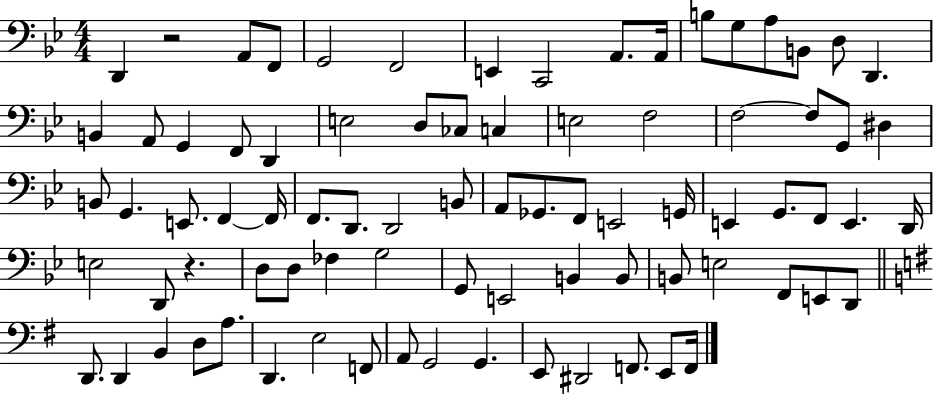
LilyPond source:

{
  \clef bass
  \numericTimeSignature
  \time 4/4
  \key bes \major
  d,4 r2 a,8 f,8 | g,2 f,2 | e,4 c,2 a,8. a,16 | b8 g8 a8 b,8 d8 d,4. | \break b,4 a,8 g,4 f,8 d,4 | e2 d8 ces8 c4 | e2 f2 | f2~ f8 g,8 dis4 | \break b,8 g,4. e,8. f,4~ f,16 | f,8. d,8. d,2 b,8 | a,8 ges,8. f,8 e,2 g,16 | e,4 g,8. f,8 e,4. d,16 | \break e2 d,8 r4. | d8 d8 fes4 g2 | g,8 e,2 b,4 b,8 | b,8 e2 f,8 e,8 d,8 | \break \bar "||" \break \key e \minor d,8. d,4 b,4 d8 a8. | d,4. e2 f,8 | a,8 g,2 g,4. | e,8 dis,2 f,8. e,8 f,16 | \break \bar "|."
}